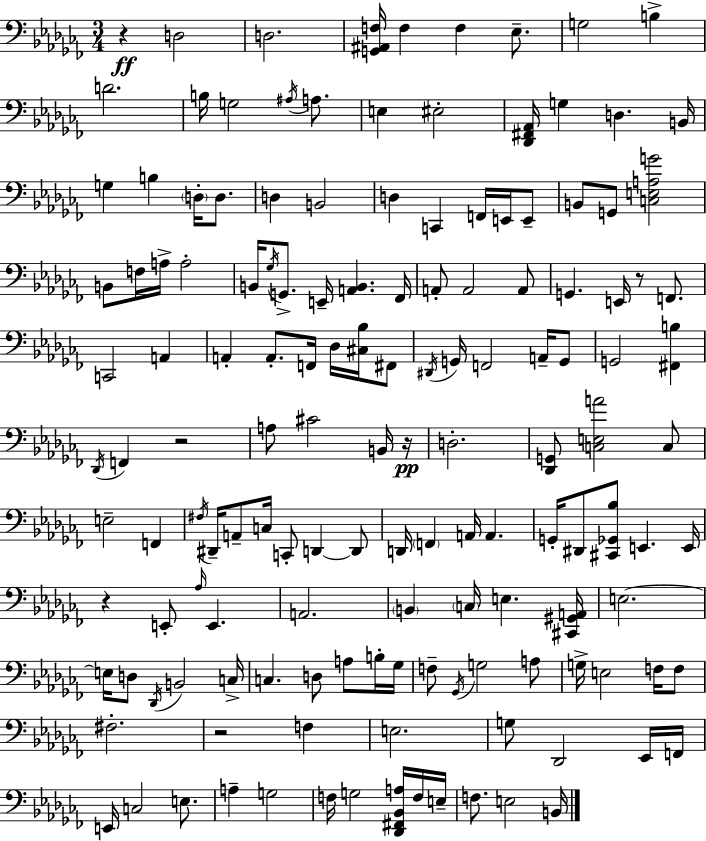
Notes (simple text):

R/q D3/h D3/h. [G2,A#2,F3]/s F3/q F3/q Eb3/e. G3/h B3/q D4/h. B3/s G3/h {A#3/s} A3/e. E3/q E#3/h [Db2,F#2,Ab2]/s G3/q D3/q. B2/s G3/q B3/q D3/s D3/e. D3/q B2/h D3/q C2/q F2/s E2/s E2/e B2/e G2/e [C3,E3,A3,G4]/h B2/e F3/s A3/s A3/h B2/s {Gb3/s} G2/e. E2/s [A2,B2]/q. Fb2/s A2/e A2/h A2/e G2/q. E2/s R/e F2/e. C2/h A2/q A2/q A2/e. F2/s Db3/s [C#3,Bb3]/s F#2/e {D#2/s} G2/s F2/h A2/s G2/e G2/h [F#2,B3]/q {Db2/s} F2/q R/h A3/e C#4/h B2/s R/s D3/h. [Db2,G2]/e [C3,E3,A4]/h C3/e E3/h F2/q {F#3/s} D#2/s A2/e C3/s C2/e D2/q D2/e D2/s F2/q A2/s A2/q. G2/s D#2/e [C#2,Gb2,Bb3]/e E2/q. E2/s R/q E2/e {Ab3/s} E2/q. A2/h. B2/q C3/s E3/q. [C#2,G#2,A2]/s E3/h. E3/s D3/e {Db2/s} B2/h C3/s C3/q. D3/e A3/e B3/s Gb3/s F3/e {Gb2/s} G3/h A3/e G3/s E3/h F3/s F3/e F#3/h. R/h F3/q E3/h. G3/e Db2/h Eb2/s F2/s E2/s C3/h E3/e. A3/q G3/h F3/s G3/h [Db2,F#2,Bb2,A3]/s F3/s E3/s F3/e. E3/h B2/s